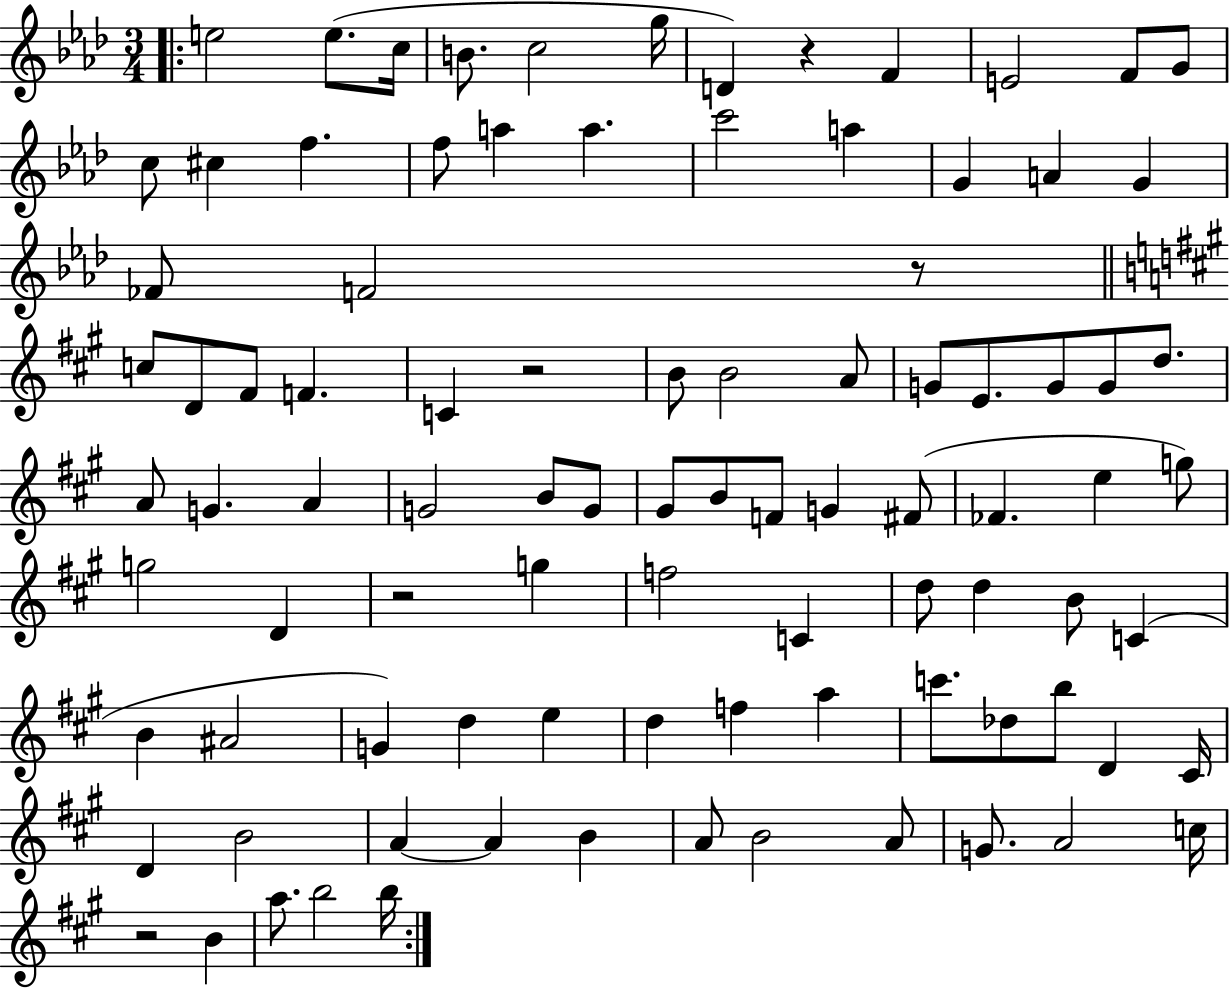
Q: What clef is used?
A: treble